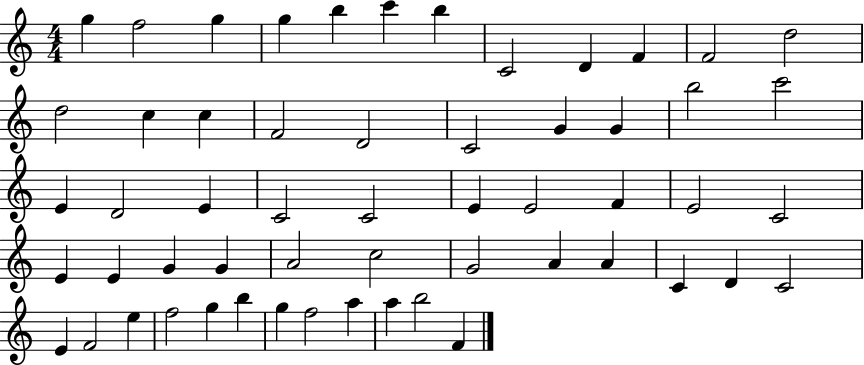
G5/q F5/h G5/q G5/q B5/q C6/q B5/q C4/h D4/q F4/q F4/h D5/h D5/h C5/q C5/q F4/h D4/h C4/h G4/q G4/q B5/h C6/h E4/q D4/h E4/q C4/h C4/h E4/q E4/h F4/q E4/h C4/h E4/q E4/q G4/q G4/q A4/h C5/h G4/h A4/q A4/q C4/q D4/q C4/h E4/q F4/h E5/q F5/h G5/q B5/q G5/q F5/h A5/q A5/q B5/h F4/q